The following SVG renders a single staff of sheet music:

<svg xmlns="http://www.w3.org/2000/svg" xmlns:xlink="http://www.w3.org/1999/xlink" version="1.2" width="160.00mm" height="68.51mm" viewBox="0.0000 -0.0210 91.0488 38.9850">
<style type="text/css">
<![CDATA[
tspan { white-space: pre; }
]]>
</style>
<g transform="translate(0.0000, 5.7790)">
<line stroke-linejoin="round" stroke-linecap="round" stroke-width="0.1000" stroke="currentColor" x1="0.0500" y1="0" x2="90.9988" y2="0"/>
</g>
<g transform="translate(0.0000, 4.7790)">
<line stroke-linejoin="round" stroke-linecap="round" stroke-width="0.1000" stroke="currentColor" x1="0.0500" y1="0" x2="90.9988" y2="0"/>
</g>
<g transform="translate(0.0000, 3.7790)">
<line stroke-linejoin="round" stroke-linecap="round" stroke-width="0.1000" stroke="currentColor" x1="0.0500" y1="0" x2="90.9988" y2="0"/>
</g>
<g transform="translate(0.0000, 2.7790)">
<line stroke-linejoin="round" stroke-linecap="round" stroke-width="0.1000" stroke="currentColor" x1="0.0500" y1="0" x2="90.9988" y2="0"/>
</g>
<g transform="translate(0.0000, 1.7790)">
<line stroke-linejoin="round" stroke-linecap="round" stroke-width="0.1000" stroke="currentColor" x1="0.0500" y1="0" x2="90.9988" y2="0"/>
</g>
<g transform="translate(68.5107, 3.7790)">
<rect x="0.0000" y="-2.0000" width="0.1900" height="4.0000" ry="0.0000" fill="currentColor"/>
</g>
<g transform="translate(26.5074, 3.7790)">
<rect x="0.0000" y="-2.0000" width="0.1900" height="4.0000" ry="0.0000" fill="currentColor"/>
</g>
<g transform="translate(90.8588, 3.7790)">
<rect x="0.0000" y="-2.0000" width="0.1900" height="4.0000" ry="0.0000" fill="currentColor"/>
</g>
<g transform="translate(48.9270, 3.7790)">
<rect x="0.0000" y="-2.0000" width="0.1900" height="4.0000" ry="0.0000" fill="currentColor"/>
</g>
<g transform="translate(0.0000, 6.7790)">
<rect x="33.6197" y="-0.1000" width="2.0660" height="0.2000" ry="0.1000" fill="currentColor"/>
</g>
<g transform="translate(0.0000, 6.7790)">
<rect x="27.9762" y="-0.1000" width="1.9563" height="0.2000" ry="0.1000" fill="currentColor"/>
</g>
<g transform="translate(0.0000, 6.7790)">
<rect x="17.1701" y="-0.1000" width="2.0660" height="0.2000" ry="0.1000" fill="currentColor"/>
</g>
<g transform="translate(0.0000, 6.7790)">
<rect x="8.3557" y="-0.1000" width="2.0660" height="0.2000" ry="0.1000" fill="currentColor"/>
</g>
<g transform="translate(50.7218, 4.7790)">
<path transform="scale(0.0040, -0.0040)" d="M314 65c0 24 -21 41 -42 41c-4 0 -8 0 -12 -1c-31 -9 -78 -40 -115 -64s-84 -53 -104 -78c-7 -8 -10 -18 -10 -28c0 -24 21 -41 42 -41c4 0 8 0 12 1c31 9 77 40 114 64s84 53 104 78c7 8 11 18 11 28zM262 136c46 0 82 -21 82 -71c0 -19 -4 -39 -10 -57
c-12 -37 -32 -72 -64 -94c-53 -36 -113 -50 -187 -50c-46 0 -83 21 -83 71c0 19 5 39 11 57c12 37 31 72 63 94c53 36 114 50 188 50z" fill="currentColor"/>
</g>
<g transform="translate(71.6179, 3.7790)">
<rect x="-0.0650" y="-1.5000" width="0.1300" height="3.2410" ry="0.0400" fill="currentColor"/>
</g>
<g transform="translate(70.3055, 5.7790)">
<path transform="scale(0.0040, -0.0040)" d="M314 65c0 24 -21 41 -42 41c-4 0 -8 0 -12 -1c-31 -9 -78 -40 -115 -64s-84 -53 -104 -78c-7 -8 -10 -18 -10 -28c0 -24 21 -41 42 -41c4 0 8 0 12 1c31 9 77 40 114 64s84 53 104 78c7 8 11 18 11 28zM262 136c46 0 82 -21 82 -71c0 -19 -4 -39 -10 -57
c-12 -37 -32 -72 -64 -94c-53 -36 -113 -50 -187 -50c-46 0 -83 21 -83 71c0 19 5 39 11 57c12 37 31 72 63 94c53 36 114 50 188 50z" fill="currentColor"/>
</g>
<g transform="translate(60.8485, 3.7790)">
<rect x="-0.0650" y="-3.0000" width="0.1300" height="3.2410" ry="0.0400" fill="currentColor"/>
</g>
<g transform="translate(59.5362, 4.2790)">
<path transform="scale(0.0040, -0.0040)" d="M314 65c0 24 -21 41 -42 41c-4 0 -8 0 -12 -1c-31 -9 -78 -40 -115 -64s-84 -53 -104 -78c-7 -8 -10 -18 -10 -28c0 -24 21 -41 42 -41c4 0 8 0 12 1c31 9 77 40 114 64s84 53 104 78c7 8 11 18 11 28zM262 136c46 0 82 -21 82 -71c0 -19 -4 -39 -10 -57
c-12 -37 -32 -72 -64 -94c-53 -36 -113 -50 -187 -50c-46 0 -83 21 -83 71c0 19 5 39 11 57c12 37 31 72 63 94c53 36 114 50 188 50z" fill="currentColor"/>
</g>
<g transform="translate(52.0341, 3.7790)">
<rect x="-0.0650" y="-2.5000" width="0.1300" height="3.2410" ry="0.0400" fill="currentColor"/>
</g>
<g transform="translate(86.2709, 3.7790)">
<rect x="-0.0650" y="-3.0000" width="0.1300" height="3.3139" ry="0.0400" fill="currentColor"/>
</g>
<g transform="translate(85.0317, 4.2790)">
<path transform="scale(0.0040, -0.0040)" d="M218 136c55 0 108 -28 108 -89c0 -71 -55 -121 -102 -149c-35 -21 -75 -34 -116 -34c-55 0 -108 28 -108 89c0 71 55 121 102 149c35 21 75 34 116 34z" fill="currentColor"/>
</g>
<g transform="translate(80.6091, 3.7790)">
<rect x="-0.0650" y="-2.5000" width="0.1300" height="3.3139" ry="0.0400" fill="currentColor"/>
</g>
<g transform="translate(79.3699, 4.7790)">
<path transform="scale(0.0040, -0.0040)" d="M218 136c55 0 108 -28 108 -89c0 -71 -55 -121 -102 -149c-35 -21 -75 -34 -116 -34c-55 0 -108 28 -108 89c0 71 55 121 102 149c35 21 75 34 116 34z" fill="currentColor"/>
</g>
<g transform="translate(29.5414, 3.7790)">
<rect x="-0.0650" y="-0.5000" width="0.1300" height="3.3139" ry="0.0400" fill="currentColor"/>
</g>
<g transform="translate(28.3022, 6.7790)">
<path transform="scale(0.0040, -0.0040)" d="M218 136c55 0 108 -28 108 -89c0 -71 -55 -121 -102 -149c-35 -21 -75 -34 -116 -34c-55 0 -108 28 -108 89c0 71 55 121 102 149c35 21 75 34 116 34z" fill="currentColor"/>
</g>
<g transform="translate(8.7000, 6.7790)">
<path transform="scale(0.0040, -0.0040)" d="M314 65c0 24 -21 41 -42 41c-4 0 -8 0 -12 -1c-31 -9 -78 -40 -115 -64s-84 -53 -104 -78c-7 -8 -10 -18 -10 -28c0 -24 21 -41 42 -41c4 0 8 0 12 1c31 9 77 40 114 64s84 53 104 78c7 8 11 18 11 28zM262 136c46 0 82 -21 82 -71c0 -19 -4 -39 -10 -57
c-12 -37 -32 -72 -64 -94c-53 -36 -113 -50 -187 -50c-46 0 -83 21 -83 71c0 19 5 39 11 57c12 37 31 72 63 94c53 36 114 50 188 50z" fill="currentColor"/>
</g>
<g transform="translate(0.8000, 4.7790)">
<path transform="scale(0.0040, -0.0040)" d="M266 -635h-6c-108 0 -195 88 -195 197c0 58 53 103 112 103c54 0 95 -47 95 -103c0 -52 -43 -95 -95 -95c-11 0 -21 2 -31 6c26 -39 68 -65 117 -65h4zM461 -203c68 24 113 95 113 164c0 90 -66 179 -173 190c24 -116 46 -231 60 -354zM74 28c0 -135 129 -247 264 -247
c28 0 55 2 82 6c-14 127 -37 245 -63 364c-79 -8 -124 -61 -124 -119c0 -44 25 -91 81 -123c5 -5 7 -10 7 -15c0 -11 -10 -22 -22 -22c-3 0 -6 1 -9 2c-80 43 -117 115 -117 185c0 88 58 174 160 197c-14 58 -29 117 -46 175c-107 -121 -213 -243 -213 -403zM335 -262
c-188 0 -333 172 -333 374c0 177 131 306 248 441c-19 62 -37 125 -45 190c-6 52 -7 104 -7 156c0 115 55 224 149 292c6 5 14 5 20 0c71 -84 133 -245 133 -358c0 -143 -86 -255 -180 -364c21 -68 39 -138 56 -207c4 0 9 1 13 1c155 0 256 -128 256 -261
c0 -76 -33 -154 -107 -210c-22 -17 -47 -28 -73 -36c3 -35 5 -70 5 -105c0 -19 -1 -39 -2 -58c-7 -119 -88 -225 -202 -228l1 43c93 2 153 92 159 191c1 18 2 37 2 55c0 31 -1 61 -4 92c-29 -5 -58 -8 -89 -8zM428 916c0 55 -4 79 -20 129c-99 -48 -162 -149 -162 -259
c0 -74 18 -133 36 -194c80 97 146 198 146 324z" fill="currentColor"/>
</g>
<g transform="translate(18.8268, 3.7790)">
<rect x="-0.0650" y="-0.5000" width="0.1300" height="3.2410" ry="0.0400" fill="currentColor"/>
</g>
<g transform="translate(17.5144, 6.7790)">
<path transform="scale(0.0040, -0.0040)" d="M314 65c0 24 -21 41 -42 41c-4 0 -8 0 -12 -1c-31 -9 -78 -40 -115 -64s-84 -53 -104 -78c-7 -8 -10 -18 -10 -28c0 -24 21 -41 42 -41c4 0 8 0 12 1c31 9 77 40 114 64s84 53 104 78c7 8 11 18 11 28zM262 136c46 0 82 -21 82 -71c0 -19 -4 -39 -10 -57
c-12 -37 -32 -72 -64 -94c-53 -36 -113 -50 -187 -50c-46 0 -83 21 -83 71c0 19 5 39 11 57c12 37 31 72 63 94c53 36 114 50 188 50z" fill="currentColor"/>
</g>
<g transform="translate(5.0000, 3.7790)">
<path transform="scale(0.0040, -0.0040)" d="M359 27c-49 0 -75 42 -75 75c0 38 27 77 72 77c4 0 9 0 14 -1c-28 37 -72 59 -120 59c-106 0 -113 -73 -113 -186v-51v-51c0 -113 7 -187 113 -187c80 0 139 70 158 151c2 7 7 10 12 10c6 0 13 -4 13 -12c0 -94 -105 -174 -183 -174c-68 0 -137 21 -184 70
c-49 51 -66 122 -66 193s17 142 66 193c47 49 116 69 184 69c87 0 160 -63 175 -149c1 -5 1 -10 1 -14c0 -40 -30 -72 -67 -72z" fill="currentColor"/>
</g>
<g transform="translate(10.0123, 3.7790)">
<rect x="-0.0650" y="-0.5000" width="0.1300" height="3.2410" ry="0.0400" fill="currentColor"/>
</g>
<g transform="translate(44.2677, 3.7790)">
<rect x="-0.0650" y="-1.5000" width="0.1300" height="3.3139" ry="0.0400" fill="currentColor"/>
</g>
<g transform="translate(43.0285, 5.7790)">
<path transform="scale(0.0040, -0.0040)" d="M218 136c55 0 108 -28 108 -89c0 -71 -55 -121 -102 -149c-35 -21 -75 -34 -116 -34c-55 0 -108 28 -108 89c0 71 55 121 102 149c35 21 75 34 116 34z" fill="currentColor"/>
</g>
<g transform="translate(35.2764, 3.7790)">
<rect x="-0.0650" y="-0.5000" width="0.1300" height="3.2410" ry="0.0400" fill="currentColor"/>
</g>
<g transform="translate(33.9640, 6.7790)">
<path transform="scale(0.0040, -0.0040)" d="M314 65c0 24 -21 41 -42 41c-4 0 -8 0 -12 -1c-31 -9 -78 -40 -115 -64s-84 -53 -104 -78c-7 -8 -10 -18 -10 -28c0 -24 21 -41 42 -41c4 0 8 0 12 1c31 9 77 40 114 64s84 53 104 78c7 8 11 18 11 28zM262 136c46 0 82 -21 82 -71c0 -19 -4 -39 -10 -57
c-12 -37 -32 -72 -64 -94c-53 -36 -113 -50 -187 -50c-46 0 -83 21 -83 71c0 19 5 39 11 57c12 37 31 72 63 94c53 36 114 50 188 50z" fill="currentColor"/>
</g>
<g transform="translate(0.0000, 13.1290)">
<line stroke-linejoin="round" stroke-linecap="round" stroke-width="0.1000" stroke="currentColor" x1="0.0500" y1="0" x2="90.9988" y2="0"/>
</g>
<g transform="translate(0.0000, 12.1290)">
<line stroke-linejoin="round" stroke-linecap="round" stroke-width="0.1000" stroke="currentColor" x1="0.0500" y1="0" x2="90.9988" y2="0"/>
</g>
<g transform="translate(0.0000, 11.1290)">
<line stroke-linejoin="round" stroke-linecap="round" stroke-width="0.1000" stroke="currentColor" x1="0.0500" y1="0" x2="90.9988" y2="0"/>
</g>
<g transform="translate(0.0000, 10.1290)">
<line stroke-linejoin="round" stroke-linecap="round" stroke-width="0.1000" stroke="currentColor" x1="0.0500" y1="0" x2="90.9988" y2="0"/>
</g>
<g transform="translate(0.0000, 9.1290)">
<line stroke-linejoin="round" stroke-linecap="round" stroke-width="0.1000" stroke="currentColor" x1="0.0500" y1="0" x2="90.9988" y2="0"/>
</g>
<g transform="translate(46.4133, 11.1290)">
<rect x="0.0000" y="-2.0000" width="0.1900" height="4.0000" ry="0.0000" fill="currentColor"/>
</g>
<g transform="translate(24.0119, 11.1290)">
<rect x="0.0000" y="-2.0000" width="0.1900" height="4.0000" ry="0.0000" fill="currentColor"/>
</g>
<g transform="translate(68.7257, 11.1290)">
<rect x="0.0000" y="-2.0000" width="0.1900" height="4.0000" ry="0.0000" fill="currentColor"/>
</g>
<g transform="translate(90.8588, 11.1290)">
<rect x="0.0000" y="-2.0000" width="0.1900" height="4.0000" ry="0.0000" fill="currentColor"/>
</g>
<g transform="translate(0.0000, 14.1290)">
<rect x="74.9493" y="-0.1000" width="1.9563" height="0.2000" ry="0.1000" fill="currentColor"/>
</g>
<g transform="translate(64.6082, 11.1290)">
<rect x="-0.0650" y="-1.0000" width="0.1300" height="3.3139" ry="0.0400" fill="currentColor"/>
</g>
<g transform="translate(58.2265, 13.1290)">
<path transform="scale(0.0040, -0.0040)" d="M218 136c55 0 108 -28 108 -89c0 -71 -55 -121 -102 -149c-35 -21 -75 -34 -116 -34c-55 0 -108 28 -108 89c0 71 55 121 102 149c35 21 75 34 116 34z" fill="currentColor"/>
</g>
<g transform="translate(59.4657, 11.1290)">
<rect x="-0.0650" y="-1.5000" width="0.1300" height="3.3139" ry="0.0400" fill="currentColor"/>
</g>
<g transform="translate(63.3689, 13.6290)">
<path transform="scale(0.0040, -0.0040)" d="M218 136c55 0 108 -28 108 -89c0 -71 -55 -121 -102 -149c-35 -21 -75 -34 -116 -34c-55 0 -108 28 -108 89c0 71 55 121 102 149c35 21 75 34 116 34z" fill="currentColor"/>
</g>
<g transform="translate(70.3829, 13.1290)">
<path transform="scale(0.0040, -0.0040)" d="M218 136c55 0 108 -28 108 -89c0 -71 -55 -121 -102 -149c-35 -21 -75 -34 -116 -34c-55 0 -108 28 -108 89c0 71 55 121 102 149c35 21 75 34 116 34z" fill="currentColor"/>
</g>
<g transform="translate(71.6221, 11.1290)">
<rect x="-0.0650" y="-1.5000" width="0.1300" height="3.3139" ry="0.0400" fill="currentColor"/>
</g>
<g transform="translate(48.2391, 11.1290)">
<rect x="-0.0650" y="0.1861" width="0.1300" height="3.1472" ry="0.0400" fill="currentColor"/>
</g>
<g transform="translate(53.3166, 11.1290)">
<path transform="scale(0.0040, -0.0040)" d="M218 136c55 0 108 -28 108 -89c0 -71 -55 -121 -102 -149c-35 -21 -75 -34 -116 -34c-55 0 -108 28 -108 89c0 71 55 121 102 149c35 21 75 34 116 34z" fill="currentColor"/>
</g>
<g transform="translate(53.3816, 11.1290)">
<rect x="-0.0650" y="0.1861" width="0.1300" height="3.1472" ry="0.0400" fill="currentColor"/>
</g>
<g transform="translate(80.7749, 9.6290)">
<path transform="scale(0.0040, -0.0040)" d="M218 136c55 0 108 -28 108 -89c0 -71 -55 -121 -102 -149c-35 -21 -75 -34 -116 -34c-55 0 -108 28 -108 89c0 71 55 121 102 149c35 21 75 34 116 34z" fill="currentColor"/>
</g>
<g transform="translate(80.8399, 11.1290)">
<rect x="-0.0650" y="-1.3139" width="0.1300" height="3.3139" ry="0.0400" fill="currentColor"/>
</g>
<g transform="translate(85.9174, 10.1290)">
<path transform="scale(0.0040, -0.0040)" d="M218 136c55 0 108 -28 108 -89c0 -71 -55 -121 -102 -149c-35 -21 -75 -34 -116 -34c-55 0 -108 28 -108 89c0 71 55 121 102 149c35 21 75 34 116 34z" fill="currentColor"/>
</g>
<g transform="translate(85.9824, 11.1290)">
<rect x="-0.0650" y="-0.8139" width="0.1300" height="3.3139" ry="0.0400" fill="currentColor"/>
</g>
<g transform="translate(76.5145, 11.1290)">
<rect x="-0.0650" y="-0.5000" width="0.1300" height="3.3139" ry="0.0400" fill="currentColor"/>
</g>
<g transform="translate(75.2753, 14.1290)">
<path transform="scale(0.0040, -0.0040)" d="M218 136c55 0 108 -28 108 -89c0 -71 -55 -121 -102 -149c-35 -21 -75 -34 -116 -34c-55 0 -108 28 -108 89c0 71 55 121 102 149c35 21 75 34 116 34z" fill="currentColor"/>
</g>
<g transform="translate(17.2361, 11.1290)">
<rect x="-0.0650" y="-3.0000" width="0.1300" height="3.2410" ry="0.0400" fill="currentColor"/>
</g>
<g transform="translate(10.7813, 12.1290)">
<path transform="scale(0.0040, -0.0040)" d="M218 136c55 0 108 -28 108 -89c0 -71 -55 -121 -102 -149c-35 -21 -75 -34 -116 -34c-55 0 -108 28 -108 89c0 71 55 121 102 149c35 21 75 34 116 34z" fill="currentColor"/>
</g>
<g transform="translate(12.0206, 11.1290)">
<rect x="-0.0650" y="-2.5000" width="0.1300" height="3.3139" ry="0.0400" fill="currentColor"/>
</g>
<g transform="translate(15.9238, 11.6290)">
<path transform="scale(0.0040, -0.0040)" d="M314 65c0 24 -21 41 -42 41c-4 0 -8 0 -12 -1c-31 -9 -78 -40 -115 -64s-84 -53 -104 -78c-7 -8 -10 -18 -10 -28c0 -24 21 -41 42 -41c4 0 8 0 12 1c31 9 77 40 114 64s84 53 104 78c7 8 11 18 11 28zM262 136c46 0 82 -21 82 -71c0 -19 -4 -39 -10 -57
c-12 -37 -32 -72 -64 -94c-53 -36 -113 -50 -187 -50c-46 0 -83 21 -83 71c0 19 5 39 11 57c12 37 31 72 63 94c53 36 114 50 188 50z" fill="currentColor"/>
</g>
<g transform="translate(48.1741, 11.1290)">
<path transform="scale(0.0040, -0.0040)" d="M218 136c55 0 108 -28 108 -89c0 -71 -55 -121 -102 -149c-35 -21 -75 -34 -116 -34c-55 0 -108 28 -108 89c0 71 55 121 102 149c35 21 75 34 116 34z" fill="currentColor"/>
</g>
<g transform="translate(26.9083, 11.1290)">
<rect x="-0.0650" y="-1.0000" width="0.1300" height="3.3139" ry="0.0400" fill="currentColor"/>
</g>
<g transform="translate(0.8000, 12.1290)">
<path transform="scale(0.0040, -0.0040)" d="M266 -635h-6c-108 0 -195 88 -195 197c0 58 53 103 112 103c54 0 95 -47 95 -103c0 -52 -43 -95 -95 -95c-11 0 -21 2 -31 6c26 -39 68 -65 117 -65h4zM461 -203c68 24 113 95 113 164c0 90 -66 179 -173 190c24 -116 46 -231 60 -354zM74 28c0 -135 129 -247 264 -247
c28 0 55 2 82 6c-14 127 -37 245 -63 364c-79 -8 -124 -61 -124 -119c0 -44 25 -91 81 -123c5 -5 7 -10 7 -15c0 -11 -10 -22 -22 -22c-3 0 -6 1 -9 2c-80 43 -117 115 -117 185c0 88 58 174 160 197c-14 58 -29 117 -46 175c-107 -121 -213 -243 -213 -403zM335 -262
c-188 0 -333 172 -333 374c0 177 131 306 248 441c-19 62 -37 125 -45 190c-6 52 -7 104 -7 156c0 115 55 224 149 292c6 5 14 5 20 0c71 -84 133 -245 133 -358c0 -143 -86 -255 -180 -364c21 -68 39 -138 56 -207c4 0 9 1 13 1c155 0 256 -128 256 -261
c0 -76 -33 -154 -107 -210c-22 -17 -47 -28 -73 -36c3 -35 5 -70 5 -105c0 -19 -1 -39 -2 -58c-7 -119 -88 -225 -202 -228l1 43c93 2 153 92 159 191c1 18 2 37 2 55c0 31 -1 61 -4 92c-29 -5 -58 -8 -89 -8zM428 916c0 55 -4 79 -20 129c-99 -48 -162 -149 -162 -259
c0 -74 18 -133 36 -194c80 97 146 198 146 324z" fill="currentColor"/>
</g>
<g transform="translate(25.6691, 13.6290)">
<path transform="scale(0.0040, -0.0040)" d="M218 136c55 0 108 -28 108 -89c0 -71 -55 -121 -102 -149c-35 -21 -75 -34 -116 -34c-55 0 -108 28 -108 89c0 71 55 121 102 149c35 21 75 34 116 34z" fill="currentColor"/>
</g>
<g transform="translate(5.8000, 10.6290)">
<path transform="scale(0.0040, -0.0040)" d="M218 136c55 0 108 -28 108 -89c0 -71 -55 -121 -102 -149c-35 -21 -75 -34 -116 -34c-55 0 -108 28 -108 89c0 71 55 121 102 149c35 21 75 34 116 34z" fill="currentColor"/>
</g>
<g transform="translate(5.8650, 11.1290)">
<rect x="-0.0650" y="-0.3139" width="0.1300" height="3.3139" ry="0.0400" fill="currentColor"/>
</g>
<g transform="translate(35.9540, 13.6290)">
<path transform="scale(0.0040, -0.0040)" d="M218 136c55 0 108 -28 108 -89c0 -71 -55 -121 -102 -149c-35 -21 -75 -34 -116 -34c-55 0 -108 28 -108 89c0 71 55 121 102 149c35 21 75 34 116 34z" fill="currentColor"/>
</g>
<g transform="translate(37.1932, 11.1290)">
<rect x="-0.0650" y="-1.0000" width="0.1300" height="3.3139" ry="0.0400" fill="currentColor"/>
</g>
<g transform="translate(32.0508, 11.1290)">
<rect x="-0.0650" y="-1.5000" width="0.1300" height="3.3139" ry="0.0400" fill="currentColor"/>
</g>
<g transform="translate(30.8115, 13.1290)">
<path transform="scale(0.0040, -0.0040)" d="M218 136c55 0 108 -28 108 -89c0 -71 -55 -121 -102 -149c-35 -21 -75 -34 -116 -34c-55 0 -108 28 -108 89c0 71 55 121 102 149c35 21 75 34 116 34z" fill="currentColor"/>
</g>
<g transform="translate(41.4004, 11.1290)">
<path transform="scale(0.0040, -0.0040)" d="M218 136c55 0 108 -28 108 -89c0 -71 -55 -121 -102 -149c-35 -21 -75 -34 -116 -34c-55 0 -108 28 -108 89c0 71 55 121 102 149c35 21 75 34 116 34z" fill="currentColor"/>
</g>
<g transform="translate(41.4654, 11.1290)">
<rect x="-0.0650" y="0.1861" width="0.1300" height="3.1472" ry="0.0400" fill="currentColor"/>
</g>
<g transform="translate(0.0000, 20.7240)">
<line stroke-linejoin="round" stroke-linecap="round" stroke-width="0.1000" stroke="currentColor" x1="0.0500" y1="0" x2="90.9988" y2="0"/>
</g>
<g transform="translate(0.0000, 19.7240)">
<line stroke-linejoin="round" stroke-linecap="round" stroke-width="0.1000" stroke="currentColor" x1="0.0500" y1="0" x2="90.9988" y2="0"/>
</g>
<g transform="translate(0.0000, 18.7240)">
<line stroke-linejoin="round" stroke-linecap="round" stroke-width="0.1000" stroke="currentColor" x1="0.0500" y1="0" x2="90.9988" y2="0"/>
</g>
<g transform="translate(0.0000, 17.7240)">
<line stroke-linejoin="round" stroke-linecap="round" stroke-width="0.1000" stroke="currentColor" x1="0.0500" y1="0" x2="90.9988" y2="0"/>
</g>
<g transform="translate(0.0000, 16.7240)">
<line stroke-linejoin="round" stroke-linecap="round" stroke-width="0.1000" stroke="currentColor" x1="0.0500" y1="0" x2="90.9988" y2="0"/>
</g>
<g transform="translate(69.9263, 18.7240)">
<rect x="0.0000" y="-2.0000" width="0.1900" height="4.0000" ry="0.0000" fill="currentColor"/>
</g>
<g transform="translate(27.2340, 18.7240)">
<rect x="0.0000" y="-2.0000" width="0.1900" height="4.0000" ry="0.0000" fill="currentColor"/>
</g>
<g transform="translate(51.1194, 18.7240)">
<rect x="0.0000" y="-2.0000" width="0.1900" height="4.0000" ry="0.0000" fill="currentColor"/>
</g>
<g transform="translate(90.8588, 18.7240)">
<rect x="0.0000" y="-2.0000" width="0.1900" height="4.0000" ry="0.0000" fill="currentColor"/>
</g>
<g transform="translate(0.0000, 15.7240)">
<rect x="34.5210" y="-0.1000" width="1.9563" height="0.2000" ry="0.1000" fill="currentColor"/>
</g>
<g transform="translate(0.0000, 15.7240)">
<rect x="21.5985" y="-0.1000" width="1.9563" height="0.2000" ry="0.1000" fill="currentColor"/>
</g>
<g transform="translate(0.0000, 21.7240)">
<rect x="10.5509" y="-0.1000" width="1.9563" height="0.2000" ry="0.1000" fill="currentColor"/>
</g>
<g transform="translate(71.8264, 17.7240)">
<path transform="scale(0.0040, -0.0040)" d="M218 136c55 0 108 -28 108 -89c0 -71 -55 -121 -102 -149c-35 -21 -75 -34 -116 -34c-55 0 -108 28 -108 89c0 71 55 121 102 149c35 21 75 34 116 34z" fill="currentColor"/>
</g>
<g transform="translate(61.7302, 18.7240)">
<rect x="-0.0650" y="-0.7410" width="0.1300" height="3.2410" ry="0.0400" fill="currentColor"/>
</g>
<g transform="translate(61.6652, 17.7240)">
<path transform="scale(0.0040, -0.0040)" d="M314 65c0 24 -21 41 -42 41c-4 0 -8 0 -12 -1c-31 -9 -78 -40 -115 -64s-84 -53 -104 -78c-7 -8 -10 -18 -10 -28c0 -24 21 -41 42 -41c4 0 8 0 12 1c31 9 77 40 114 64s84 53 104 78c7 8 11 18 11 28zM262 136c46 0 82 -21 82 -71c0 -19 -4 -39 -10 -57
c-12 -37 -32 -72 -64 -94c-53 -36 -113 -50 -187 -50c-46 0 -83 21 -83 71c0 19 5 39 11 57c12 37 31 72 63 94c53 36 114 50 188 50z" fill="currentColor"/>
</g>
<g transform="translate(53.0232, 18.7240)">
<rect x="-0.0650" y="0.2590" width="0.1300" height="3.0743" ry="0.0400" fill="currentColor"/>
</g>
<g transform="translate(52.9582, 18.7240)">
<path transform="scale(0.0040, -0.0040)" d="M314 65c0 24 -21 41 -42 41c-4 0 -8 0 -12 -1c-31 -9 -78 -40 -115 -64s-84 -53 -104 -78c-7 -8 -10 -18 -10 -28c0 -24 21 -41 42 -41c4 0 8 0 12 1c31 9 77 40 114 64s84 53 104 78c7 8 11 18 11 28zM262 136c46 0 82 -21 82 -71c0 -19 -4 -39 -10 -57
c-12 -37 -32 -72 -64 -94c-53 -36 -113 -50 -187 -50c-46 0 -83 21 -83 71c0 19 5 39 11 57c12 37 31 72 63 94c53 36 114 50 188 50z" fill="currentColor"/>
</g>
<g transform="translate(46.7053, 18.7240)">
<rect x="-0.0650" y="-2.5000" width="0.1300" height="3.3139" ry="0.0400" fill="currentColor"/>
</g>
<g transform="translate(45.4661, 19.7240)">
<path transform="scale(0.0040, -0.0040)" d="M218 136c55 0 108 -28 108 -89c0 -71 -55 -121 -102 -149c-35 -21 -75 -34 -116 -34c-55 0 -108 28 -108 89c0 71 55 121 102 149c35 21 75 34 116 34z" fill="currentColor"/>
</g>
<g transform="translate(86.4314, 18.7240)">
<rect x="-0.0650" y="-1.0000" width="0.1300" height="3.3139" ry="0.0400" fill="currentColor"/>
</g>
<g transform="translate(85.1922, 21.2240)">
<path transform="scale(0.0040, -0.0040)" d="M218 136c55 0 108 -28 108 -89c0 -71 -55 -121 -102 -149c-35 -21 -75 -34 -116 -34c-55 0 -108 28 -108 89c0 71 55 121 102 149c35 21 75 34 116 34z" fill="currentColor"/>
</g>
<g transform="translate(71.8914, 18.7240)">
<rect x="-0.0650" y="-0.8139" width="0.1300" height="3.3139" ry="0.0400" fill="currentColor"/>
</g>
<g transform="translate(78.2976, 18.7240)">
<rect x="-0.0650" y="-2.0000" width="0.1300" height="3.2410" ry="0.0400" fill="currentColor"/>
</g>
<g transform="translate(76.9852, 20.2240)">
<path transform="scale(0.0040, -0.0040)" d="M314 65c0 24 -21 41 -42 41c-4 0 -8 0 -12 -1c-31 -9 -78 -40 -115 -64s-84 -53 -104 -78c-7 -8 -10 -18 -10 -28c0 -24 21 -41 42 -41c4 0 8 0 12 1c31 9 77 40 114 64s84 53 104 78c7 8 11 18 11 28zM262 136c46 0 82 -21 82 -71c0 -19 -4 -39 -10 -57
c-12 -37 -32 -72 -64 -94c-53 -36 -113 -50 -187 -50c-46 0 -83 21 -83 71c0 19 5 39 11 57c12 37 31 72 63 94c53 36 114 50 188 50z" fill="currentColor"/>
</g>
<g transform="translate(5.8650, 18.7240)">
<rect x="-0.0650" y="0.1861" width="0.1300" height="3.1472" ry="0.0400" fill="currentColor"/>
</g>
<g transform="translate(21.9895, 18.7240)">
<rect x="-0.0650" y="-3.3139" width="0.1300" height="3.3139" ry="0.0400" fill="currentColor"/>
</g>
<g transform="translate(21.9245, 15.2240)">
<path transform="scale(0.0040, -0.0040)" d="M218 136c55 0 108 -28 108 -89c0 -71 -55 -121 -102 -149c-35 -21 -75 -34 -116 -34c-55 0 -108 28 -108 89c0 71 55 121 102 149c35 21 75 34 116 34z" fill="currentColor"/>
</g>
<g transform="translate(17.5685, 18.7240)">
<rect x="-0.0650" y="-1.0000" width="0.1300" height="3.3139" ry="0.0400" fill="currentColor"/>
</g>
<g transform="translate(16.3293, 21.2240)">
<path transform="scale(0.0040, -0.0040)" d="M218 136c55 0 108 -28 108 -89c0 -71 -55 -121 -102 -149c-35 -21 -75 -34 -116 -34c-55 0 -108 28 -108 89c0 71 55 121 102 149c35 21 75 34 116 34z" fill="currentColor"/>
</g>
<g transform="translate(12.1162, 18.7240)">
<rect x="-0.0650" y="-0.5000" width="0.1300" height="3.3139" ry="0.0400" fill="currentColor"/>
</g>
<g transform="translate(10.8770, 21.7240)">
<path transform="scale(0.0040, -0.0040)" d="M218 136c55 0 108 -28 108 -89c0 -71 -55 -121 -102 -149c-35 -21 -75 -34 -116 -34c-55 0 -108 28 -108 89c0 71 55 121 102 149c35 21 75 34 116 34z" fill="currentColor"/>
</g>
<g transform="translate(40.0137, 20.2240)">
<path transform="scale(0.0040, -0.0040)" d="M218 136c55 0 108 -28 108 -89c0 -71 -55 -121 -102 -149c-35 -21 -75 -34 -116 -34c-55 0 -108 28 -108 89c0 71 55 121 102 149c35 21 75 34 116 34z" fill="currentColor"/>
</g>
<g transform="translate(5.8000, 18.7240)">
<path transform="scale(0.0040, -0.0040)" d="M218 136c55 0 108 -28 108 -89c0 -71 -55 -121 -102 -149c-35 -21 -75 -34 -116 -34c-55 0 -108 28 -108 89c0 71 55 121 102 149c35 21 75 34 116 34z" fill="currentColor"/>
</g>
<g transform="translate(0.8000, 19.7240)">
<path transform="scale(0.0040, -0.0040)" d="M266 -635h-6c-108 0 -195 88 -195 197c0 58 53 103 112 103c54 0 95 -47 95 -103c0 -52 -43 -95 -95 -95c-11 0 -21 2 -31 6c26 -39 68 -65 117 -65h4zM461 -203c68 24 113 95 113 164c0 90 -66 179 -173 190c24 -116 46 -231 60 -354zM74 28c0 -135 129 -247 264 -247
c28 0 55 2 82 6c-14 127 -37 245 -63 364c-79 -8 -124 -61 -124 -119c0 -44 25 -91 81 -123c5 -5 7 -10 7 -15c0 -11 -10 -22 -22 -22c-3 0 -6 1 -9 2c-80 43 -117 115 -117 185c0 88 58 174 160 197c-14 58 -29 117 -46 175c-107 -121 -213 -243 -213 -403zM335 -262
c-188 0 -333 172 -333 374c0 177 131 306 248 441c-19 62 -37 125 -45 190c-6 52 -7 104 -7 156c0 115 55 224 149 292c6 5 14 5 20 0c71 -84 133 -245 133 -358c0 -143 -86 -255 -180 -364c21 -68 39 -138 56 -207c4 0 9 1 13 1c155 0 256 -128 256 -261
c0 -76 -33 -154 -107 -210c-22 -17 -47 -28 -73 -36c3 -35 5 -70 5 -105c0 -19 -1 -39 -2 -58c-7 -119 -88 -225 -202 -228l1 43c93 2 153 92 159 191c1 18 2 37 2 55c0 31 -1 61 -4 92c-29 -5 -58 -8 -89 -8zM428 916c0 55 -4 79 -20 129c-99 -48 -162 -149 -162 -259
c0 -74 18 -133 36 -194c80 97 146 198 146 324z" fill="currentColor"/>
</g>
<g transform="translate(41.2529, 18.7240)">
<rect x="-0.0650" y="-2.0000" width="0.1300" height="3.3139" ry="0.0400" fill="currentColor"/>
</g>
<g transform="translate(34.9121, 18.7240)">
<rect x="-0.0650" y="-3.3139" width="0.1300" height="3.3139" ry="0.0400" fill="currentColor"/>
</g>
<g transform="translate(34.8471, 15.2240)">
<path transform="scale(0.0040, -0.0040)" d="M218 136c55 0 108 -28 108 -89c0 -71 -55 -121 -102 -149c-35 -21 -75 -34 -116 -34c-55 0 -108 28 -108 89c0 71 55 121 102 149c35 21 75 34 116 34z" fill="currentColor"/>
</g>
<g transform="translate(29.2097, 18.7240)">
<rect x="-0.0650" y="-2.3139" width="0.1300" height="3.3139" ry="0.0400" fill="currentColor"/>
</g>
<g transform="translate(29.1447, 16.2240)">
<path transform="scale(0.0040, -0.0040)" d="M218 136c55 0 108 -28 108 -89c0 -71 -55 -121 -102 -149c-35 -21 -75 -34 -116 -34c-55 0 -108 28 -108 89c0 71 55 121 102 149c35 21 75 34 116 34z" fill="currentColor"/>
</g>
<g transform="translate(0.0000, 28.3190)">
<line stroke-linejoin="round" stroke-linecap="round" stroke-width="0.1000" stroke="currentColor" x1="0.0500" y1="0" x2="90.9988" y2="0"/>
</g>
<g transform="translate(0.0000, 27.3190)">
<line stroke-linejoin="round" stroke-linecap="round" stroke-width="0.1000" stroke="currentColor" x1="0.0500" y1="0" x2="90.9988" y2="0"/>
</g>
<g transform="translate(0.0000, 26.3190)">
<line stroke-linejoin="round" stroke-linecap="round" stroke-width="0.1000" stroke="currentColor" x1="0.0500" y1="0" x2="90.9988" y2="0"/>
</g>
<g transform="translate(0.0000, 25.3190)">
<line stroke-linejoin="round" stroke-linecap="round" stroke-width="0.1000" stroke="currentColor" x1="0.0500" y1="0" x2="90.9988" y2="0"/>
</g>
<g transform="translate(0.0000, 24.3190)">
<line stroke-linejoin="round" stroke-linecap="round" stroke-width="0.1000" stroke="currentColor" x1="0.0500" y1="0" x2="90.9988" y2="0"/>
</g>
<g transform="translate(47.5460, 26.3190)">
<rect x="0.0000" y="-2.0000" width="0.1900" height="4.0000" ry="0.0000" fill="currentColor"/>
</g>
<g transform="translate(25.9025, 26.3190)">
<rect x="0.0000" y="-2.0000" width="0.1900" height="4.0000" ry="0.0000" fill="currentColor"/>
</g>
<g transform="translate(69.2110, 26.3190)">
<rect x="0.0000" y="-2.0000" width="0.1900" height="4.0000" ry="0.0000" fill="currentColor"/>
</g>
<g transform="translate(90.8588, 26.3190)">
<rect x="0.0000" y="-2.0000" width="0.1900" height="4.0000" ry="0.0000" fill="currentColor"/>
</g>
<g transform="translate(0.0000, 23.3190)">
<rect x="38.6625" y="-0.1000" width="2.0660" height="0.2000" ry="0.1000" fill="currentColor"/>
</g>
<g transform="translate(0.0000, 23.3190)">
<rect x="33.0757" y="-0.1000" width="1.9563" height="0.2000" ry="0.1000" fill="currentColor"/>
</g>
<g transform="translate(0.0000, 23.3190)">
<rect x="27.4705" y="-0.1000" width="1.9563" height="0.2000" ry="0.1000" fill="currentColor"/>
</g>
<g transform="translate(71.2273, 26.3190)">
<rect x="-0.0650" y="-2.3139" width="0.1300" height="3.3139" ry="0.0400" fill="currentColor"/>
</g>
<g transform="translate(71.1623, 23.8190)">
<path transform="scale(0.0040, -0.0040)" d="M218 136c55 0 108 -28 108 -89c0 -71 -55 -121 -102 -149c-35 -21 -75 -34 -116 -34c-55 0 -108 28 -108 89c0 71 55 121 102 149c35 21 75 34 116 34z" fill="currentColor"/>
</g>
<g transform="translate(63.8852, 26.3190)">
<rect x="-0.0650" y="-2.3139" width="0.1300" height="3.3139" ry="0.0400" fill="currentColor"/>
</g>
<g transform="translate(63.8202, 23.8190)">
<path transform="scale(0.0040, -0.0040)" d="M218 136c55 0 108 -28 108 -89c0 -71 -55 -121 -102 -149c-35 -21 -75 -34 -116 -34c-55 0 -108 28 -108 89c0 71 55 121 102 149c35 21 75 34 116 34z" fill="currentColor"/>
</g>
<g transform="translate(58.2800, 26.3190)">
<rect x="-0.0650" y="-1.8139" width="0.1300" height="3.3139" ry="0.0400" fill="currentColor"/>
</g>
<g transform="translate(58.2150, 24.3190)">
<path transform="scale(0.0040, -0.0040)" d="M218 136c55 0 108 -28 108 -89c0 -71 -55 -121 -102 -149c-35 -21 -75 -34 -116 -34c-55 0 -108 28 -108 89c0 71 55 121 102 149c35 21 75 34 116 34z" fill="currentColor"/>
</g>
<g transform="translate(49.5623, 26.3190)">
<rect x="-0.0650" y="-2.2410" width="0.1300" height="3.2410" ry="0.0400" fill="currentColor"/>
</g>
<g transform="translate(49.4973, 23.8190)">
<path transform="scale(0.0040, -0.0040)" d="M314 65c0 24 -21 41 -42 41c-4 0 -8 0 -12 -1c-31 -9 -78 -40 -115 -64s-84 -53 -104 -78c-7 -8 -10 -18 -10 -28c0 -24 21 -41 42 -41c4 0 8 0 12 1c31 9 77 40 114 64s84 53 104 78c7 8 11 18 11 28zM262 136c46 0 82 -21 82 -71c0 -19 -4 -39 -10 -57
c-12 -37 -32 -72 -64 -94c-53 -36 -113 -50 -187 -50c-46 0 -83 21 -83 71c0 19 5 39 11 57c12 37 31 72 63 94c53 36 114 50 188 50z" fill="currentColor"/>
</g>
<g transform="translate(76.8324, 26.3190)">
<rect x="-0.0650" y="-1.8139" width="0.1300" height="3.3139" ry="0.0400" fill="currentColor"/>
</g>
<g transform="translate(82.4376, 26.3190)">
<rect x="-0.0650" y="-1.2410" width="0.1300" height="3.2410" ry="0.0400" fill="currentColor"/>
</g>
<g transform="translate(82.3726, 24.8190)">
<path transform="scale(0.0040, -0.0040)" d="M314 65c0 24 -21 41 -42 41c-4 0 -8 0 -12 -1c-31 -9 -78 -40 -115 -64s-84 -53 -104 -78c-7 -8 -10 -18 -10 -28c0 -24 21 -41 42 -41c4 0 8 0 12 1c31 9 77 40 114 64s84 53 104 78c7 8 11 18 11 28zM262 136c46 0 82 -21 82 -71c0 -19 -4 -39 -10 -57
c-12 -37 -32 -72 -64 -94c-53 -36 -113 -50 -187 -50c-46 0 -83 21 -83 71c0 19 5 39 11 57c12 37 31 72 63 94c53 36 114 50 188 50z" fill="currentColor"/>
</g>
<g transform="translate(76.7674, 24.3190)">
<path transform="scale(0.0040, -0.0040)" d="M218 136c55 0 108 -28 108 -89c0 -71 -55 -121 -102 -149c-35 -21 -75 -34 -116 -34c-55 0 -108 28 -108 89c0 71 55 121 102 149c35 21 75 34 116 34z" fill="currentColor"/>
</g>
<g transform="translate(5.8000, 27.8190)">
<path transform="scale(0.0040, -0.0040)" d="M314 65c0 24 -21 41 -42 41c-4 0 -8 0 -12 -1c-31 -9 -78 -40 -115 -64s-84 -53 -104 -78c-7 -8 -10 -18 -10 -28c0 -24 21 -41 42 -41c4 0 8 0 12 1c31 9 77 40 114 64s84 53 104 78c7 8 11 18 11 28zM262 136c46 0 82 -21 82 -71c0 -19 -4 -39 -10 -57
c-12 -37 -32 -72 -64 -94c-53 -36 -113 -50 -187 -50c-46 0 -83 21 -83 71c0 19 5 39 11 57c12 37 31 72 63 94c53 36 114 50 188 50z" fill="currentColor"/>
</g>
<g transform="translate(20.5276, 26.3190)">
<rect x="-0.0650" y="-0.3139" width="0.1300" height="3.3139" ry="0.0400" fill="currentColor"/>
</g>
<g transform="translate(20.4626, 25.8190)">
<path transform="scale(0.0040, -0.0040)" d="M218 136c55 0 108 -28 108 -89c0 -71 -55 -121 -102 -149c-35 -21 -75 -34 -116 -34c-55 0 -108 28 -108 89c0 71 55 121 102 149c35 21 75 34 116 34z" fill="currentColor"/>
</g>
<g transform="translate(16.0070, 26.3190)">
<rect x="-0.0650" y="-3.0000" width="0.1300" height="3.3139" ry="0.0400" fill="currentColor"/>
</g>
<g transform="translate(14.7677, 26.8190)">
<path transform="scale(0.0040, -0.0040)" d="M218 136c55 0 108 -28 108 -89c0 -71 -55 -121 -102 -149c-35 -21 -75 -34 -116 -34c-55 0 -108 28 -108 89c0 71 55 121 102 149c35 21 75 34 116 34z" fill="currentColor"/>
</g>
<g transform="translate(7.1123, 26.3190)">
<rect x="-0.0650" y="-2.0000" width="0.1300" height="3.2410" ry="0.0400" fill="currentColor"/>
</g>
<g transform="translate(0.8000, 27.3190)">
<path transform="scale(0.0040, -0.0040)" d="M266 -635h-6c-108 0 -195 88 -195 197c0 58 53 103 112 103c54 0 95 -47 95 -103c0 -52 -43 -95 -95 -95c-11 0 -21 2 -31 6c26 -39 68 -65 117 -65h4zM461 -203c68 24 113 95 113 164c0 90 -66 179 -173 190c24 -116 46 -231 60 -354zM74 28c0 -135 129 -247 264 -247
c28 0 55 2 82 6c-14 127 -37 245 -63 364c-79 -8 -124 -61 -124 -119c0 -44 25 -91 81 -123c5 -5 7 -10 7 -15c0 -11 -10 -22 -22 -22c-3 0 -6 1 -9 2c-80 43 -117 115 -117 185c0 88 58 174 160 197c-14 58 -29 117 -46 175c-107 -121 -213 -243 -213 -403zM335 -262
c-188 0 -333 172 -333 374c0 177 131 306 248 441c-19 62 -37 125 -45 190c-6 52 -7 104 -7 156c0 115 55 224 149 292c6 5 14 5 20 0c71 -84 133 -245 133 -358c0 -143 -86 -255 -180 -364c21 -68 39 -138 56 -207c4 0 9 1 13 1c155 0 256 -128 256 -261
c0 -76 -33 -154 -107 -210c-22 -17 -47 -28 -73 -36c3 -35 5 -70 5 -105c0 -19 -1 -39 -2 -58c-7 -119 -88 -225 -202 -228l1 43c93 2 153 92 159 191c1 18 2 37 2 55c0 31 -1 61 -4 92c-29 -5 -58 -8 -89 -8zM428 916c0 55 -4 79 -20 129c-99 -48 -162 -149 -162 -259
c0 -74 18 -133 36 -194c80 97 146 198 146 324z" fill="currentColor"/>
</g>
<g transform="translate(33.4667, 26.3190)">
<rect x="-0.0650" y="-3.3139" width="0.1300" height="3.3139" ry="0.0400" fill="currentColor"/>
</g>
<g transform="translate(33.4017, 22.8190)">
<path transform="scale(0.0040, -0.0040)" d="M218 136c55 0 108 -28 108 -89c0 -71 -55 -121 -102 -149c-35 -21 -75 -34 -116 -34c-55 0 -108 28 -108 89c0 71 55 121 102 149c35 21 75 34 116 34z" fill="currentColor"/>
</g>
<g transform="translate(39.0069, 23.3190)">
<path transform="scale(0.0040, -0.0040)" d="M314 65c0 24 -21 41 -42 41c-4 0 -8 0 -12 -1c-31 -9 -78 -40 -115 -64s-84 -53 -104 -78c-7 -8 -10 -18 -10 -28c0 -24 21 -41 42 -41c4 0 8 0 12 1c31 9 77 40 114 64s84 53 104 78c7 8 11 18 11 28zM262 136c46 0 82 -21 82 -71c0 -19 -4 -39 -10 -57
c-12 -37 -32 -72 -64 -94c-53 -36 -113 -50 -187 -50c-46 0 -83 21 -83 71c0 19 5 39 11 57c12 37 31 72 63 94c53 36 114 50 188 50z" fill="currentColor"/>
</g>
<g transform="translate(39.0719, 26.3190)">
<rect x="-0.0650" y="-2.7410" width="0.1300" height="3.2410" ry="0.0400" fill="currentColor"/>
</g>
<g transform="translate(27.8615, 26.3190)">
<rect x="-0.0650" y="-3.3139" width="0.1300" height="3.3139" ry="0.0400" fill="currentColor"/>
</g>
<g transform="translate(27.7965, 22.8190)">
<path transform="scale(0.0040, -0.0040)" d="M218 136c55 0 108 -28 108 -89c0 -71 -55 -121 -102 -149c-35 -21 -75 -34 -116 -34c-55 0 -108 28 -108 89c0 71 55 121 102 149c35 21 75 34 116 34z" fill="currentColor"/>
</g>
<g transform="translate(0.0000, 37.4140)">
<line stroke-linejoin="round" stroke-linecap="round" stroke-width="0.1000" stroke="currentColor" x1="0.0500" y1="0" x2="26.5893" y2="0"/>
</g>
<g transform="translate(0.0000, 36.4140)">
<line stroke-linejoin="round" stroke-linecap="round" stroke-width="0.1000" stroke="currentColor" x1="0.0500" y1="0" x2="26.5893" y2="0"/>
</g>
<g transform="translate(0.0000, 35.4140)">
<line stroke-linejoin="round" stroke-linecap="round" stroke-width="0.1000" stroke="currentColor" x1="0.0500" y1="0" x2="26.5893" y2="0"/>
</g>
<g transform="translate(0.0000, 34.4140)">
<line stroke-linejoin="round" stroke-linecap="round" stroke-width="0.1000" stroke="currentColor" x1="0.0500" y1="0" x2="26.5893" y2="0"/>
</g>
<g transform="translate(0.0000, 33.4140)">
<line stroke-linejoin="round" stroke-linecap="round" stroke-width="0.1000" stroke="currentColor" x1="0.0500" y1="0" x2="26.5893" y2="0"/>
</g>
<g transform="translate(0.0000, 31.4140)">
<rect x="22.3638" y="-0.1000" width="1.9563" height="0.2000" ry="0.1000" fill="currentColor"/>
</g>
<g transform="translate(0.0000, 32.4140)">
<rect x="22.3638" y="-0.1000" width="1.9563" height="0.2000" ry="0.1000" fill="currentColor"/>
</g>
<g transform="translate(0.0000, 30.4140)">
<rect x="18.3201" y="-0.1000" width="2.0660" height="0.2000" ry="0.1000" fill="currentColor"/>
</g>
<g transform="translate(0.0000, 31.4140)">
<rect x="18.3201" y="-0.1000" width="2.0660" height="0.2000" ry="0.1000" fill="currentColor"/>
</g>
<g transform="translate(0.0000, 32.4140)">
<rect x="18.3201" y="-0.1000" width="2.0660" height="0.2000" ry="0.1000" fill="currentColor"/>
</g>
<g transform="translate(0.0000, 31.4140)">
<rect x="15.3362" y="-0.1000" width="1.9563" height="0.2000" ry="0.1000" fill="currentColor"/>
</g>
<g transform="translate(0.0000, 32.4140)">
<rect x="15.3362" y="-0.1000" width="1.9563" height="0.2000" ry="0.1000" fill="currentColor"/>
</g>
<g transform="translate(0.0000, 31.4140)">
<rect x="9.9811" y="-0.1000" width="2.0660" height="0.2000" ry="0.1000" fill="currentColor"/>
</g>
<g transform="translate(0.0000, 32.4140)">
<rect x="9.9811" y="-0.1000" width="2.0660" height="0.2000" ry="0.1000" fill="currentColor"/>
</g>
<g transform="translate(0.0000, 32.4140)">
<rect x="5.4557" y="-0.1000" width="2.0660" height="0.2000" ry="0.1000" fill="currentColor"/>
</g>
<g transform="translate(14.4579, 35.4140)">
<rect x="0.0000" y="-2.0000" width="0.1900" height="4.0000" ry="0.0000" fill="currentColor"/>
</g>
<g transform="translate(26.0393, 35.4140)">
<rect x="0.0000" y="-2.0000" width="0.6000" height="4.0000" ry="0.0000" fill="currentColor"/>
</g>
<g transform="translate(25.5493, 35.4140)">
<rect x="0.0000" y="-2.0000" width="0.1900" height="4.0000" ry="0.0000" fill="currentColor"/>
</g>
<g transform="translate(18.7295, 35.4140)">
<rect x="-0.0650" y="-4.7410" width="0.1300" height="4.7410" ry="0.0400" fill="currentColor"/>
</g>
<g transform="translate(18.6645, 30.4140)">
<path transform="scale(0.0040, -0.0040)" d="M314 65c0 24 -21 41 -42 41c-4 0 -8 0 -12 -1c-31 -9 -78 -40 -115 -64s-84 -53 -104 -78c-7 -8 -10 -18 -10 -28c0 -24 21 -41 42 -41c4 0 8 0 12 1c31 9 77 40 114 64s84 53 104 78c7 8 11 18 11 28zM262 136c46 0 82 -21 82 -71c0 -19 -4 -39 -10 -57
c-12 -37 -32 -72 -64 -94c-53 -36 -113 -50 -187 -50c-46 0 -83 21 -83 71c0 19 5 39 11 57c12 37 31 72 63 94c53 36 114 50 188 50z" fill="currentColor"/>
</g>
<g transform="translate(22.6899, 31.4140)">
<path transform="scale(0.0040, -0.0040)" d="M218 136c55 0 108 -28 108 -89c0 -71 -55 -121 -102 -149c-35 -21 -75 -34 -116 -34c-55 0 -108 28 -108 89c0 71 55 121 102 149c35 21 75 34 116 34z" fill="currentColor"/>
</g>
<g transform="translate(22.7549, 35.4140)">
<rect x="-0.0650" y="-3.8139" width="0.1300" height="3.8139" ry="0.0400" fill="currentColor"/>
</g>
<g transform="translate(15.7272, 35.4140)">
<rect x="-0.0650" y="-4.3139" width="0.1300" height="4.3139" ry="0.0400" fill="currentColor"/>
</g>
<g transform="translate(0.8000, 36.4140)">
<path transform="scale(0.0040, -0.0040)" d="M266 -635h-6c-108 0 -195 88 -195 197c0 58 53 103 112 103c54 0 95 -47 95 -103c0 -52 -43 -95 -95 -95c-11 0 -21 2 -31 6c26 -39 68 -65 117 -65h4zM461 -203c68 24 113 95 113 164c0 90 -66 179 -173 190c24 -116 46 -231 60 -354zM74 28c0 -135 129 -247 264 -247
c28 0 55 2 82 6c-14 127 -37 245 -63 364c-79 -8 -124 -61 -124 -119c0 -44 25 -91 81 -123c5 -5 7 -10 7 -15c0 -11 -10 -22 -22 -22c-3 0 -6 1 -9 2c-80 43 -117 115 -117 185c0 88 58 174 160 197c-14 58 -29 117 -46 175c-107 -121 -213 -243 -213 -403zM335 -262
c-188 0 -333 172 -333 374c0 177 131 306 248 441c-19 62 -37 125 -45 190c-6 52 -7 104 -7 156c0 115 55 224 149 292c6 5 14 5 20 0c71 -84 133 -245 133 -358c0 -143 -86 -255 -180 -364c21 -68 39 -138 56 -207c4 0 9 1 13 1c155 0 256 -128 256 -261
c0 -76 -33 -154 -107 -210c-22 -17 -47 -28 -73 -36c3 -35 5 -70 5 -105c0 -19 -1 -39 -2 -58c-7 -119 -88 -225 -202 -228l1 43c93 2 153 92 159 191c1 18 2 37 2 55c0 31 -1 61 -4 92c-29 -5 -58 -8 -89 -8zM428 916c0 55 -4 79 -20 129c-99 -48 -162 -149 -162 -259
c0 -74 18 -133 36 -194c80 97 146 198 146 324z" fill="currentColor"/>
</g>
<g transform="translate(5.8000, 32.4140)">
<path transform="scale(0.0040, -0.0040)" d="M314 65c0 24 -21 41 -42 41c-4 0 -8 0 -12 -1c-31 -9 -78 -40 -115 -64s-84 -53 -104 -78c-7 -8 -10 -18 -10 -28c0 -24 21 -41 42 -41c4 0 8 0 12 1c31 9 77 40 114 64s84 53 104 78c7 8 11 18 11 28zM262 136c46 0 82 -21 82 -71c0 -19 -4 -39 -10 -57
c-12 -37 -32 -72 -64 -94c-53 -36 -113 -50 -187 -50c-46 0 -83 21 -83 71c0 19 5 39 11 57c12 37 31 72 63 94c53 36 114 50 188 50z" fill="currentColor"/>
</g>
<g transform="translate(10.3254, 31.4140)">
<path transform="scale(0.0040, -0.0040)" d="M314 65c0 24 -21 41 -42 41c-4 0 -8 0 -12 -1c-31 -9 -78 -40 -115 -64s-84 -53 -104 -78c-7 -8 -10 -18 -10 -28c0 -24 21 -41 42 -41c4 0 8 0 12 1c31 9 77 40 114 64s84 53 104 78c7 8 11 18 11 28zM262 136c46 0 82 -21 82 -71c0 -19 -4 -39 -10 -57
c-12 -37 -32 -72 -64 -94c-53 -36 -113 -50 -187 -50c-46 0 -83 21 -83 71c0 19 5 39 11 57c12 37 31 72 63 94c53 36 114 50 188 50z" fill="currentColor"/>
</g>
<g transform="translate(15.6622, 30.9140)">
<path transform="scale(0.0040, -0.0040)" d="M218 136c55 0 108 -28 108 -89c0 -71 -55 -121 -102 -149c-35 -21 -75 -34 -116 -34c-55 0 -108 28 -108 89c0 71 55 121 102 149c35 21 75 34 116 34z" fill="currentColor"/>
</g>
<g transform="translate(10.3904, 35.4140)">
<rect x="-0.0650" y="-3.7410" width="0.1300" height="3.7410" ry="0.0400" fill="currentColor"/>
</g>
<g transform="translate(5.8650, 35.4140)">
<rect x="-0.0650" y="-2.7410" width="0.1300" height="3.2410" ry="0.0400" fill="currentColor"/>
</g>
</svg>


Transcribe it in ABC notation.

X:1
T:
M:C
L:1/8
K:C
C4 C4 | C2 C4 E2 | G4 A4 | E4 G2 A2 |
c2 G2 A4 | D2 E2 D2 B2 | B2 B2 E2 D2 | E2 C2 e2 d2 |
B2 C2 D2 b2 | g2 b2 F2 G2 | B4 d4 | d2 F4 D2 |
F4 A2 c2 | b2 b2 a4 | g4 f2 g2 | g2 f2 e4 |
a4 c'4 | d'2 e'4 c'2 |]